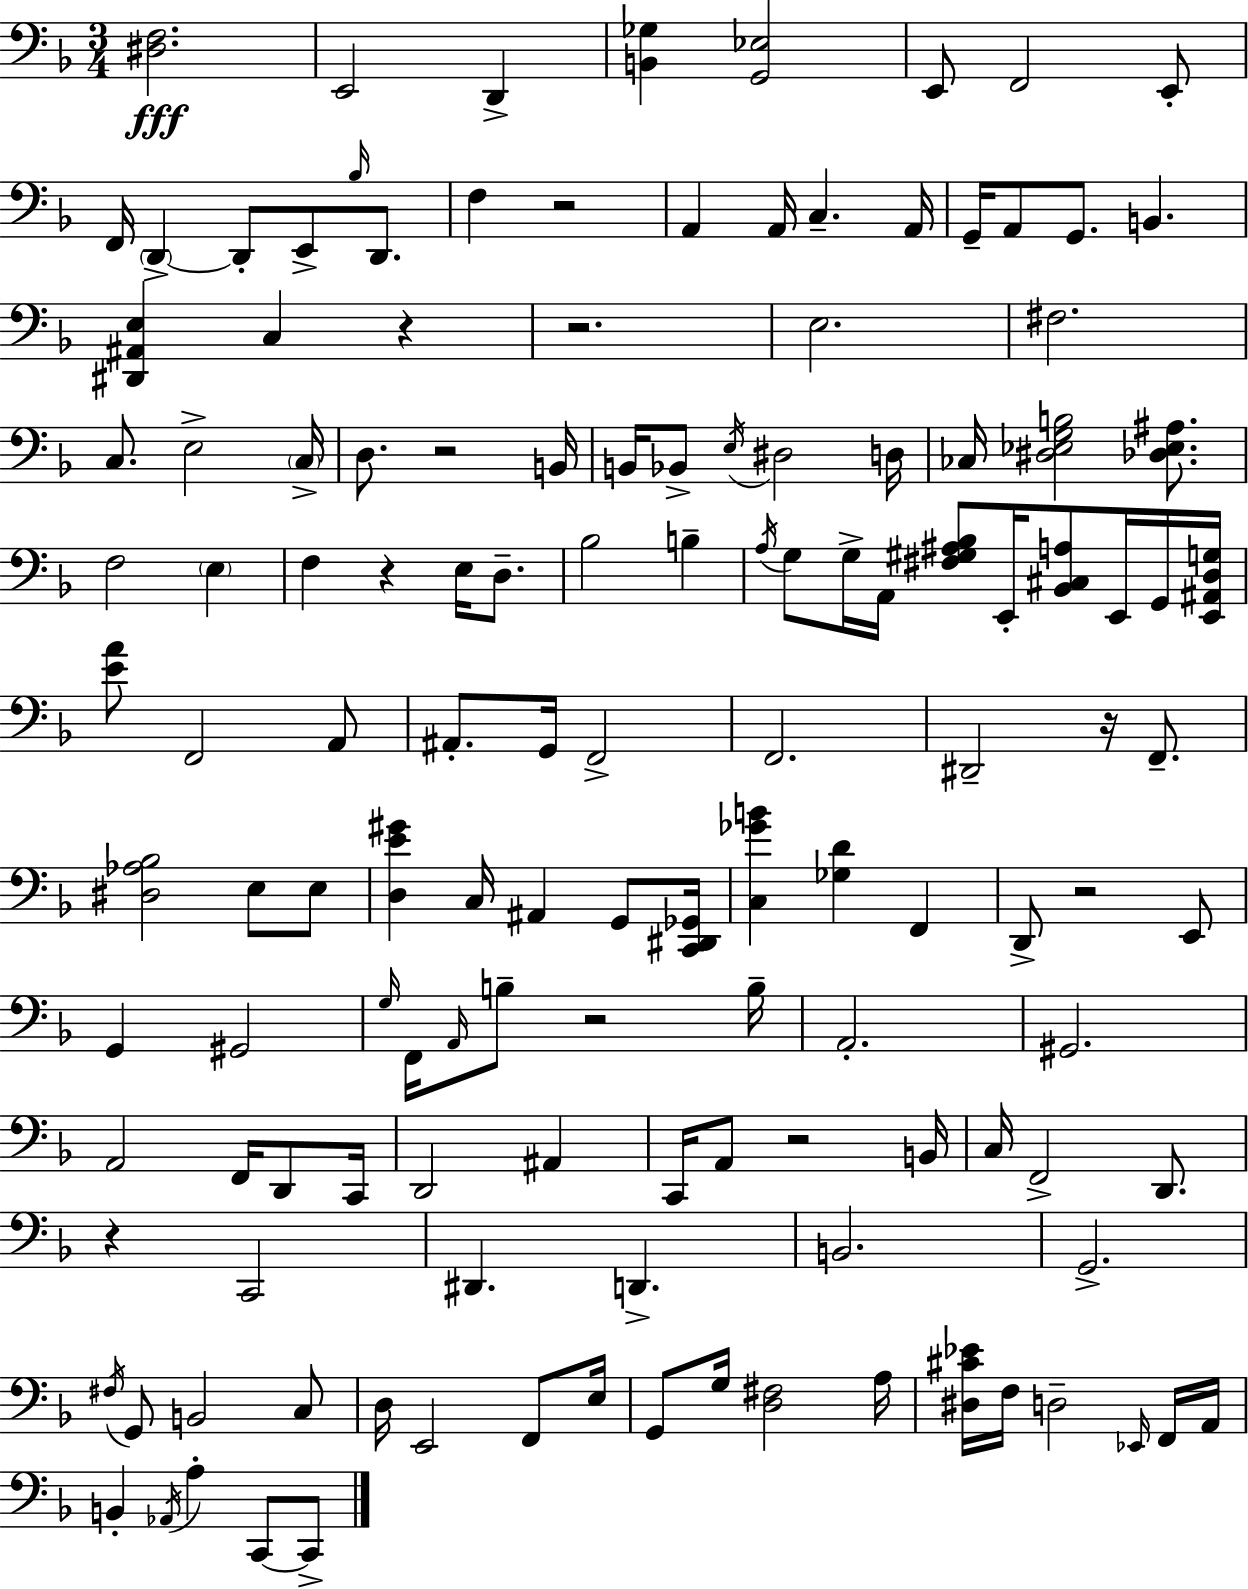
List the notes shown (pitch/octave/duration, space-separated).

[D#3,F3]/h. E2/h D2/q [B2,Gb3]/q [G2,Eb3]/h E2/e F2/h E2/e F2/s D2/q D2/e E2/e {Bb3/s} D2/e. F3/q R/h A2/q A2/s C3/q. A2/s G2/s A2/e G2/e. B2/q. [D#2,A#2,E3]/q C3/q R/q R/h. E3/h. F#3/h. C3/e. E3/h C3/s D3/e. R/h B2/s B2/s Bb2/e {E3/s} D#3/h D3/s Cb3/s [D#3,Eb3,G3,B3]/h [Db3,Eb3,A#3]/e. F3/h E3/q F3/q R/q E3/s D3/e. Bb3/h B3/q {A3/s} G3/e G3/s A2/s [F#3,G#3,A#3,Bb3]/e E2/s [Bb2,C#3,A3]/e E2/s G2/s [E2,A#2,D3,G3]/s [E4,A4]/e F2/h A2/e A#2/e. G2/s F2/h F2/h. D#2/h R/s F2/e. [D#3,Ab3,Bb3]/h E3/e E3/e [D3,E4,G#4]/q C3/s A#2/q G2/e [C2,D#2,Gb2]/s [C3,Gb4,B4]/q [Gb3,D4]/q F2/q D2/e R/h E2/e G2/q G#2/h {G3/s} F2/s {A2/s} B3/e R/h B3/s A2/h. G#2/h. A2/h F2/s D2/e C2/s D2/h A#2/q C2/s A2/e R/h B2/s C3/s F2/h D2/e. R/q C2/h D#2/q. D2/q. B2/h. G2/h. {F#3/s} G2/e B2/h C3/e D3/s E2/h F2/e E3/s G2/e G3/s [D3,F#3]/h A3/s [D#3,C#4,Eb4]/s F3/s D3/h {Eb2/s} F2/s A2/s B2/q {Ab2/s} A3/q C2/e C2/e